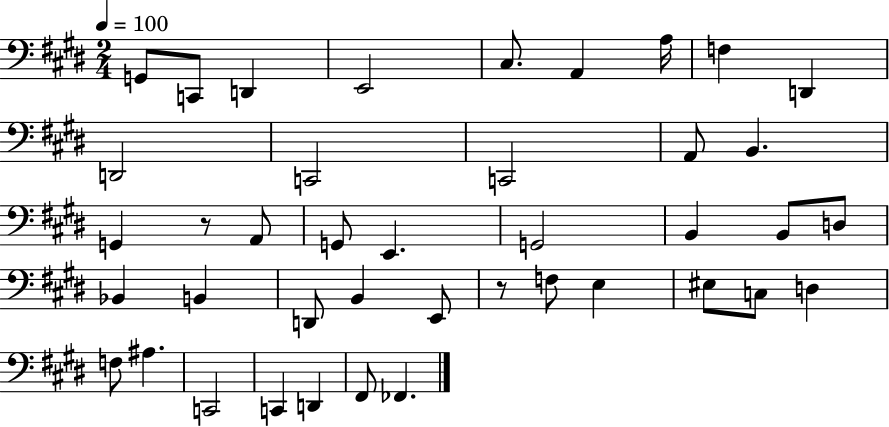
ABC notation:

X:1
T:
M:2/4
L:1/8
Q:1/4=100
K:E clef=bass
=G,, =C,, =D,,2 | E,,4 | C,3/2 A,,2 A,/2 | =F,2 =D,,2 |
=D,,4 | =C,,4 | =C,,4 | A,, B,,3 |
=G,,2 z A,, | =G,, E,,3 | =G,,4 | B,,2 B,, =D, |
_B,,2 =B,,2 | =D,, B,,2 E,, | z =F, E,2 | ^E, =C, =D,2 |
=F, ^A,3 | =C,,4 | =C,,2 =D,,2 | F,, _F,,3 |]